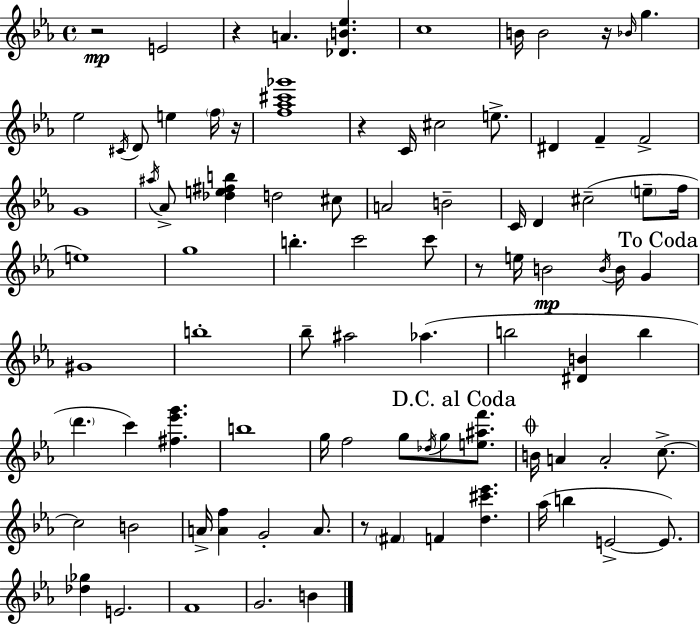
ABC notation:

X:1
T:
M:C
L:1/8
K:Eb
!mp!z4 =E4 | z2 =A3 [_D=Be]3 | c8 | =B/2 =B4 z/2 {_B/2} g3 |
e4 {/^C/2} D =e2 f/2 z/2 | [fa^c'_g']8 | z2 C/2 ^c4 !accent!=e3/2 | ^D2 !tenuto!F2 !accent!F4 |
G8 | {/^a/2} !accent!_A [_d=e^f=b]2 =d4 ^c | =A4 !tenuto!=B4 | C/2 D2 (!tenuto!^c4 !tenuto!=e f/2 |
=e8) | g8 | .=b3 c'4 c' | z =e/2 !mp!=B4 {/=B/2} =B/2 G2 "^To Coda"|
^G8 | .=b8 | !tenuto!b ^a4 (_a3 | =b4 [^D=B]2 =b2 |
d'3 c'2) [^fe'g']3 | =b8 | g/2 f4 g {/_d/2} g [=e^af']3/2 "^D.C. al Coda"| !coda!=B/2 =A2 .=A4 !accent!c3/2- |
c4 =B4 | !accent!=A/2 [=Af]2 .G4 =A3/2 | z ^F2 =F2 [d^c'e']3 | (a/2 =b2 !accent!=E4- =E3/2) |
[_d_g]2 =E6 | F8 | G6 =B2 |]